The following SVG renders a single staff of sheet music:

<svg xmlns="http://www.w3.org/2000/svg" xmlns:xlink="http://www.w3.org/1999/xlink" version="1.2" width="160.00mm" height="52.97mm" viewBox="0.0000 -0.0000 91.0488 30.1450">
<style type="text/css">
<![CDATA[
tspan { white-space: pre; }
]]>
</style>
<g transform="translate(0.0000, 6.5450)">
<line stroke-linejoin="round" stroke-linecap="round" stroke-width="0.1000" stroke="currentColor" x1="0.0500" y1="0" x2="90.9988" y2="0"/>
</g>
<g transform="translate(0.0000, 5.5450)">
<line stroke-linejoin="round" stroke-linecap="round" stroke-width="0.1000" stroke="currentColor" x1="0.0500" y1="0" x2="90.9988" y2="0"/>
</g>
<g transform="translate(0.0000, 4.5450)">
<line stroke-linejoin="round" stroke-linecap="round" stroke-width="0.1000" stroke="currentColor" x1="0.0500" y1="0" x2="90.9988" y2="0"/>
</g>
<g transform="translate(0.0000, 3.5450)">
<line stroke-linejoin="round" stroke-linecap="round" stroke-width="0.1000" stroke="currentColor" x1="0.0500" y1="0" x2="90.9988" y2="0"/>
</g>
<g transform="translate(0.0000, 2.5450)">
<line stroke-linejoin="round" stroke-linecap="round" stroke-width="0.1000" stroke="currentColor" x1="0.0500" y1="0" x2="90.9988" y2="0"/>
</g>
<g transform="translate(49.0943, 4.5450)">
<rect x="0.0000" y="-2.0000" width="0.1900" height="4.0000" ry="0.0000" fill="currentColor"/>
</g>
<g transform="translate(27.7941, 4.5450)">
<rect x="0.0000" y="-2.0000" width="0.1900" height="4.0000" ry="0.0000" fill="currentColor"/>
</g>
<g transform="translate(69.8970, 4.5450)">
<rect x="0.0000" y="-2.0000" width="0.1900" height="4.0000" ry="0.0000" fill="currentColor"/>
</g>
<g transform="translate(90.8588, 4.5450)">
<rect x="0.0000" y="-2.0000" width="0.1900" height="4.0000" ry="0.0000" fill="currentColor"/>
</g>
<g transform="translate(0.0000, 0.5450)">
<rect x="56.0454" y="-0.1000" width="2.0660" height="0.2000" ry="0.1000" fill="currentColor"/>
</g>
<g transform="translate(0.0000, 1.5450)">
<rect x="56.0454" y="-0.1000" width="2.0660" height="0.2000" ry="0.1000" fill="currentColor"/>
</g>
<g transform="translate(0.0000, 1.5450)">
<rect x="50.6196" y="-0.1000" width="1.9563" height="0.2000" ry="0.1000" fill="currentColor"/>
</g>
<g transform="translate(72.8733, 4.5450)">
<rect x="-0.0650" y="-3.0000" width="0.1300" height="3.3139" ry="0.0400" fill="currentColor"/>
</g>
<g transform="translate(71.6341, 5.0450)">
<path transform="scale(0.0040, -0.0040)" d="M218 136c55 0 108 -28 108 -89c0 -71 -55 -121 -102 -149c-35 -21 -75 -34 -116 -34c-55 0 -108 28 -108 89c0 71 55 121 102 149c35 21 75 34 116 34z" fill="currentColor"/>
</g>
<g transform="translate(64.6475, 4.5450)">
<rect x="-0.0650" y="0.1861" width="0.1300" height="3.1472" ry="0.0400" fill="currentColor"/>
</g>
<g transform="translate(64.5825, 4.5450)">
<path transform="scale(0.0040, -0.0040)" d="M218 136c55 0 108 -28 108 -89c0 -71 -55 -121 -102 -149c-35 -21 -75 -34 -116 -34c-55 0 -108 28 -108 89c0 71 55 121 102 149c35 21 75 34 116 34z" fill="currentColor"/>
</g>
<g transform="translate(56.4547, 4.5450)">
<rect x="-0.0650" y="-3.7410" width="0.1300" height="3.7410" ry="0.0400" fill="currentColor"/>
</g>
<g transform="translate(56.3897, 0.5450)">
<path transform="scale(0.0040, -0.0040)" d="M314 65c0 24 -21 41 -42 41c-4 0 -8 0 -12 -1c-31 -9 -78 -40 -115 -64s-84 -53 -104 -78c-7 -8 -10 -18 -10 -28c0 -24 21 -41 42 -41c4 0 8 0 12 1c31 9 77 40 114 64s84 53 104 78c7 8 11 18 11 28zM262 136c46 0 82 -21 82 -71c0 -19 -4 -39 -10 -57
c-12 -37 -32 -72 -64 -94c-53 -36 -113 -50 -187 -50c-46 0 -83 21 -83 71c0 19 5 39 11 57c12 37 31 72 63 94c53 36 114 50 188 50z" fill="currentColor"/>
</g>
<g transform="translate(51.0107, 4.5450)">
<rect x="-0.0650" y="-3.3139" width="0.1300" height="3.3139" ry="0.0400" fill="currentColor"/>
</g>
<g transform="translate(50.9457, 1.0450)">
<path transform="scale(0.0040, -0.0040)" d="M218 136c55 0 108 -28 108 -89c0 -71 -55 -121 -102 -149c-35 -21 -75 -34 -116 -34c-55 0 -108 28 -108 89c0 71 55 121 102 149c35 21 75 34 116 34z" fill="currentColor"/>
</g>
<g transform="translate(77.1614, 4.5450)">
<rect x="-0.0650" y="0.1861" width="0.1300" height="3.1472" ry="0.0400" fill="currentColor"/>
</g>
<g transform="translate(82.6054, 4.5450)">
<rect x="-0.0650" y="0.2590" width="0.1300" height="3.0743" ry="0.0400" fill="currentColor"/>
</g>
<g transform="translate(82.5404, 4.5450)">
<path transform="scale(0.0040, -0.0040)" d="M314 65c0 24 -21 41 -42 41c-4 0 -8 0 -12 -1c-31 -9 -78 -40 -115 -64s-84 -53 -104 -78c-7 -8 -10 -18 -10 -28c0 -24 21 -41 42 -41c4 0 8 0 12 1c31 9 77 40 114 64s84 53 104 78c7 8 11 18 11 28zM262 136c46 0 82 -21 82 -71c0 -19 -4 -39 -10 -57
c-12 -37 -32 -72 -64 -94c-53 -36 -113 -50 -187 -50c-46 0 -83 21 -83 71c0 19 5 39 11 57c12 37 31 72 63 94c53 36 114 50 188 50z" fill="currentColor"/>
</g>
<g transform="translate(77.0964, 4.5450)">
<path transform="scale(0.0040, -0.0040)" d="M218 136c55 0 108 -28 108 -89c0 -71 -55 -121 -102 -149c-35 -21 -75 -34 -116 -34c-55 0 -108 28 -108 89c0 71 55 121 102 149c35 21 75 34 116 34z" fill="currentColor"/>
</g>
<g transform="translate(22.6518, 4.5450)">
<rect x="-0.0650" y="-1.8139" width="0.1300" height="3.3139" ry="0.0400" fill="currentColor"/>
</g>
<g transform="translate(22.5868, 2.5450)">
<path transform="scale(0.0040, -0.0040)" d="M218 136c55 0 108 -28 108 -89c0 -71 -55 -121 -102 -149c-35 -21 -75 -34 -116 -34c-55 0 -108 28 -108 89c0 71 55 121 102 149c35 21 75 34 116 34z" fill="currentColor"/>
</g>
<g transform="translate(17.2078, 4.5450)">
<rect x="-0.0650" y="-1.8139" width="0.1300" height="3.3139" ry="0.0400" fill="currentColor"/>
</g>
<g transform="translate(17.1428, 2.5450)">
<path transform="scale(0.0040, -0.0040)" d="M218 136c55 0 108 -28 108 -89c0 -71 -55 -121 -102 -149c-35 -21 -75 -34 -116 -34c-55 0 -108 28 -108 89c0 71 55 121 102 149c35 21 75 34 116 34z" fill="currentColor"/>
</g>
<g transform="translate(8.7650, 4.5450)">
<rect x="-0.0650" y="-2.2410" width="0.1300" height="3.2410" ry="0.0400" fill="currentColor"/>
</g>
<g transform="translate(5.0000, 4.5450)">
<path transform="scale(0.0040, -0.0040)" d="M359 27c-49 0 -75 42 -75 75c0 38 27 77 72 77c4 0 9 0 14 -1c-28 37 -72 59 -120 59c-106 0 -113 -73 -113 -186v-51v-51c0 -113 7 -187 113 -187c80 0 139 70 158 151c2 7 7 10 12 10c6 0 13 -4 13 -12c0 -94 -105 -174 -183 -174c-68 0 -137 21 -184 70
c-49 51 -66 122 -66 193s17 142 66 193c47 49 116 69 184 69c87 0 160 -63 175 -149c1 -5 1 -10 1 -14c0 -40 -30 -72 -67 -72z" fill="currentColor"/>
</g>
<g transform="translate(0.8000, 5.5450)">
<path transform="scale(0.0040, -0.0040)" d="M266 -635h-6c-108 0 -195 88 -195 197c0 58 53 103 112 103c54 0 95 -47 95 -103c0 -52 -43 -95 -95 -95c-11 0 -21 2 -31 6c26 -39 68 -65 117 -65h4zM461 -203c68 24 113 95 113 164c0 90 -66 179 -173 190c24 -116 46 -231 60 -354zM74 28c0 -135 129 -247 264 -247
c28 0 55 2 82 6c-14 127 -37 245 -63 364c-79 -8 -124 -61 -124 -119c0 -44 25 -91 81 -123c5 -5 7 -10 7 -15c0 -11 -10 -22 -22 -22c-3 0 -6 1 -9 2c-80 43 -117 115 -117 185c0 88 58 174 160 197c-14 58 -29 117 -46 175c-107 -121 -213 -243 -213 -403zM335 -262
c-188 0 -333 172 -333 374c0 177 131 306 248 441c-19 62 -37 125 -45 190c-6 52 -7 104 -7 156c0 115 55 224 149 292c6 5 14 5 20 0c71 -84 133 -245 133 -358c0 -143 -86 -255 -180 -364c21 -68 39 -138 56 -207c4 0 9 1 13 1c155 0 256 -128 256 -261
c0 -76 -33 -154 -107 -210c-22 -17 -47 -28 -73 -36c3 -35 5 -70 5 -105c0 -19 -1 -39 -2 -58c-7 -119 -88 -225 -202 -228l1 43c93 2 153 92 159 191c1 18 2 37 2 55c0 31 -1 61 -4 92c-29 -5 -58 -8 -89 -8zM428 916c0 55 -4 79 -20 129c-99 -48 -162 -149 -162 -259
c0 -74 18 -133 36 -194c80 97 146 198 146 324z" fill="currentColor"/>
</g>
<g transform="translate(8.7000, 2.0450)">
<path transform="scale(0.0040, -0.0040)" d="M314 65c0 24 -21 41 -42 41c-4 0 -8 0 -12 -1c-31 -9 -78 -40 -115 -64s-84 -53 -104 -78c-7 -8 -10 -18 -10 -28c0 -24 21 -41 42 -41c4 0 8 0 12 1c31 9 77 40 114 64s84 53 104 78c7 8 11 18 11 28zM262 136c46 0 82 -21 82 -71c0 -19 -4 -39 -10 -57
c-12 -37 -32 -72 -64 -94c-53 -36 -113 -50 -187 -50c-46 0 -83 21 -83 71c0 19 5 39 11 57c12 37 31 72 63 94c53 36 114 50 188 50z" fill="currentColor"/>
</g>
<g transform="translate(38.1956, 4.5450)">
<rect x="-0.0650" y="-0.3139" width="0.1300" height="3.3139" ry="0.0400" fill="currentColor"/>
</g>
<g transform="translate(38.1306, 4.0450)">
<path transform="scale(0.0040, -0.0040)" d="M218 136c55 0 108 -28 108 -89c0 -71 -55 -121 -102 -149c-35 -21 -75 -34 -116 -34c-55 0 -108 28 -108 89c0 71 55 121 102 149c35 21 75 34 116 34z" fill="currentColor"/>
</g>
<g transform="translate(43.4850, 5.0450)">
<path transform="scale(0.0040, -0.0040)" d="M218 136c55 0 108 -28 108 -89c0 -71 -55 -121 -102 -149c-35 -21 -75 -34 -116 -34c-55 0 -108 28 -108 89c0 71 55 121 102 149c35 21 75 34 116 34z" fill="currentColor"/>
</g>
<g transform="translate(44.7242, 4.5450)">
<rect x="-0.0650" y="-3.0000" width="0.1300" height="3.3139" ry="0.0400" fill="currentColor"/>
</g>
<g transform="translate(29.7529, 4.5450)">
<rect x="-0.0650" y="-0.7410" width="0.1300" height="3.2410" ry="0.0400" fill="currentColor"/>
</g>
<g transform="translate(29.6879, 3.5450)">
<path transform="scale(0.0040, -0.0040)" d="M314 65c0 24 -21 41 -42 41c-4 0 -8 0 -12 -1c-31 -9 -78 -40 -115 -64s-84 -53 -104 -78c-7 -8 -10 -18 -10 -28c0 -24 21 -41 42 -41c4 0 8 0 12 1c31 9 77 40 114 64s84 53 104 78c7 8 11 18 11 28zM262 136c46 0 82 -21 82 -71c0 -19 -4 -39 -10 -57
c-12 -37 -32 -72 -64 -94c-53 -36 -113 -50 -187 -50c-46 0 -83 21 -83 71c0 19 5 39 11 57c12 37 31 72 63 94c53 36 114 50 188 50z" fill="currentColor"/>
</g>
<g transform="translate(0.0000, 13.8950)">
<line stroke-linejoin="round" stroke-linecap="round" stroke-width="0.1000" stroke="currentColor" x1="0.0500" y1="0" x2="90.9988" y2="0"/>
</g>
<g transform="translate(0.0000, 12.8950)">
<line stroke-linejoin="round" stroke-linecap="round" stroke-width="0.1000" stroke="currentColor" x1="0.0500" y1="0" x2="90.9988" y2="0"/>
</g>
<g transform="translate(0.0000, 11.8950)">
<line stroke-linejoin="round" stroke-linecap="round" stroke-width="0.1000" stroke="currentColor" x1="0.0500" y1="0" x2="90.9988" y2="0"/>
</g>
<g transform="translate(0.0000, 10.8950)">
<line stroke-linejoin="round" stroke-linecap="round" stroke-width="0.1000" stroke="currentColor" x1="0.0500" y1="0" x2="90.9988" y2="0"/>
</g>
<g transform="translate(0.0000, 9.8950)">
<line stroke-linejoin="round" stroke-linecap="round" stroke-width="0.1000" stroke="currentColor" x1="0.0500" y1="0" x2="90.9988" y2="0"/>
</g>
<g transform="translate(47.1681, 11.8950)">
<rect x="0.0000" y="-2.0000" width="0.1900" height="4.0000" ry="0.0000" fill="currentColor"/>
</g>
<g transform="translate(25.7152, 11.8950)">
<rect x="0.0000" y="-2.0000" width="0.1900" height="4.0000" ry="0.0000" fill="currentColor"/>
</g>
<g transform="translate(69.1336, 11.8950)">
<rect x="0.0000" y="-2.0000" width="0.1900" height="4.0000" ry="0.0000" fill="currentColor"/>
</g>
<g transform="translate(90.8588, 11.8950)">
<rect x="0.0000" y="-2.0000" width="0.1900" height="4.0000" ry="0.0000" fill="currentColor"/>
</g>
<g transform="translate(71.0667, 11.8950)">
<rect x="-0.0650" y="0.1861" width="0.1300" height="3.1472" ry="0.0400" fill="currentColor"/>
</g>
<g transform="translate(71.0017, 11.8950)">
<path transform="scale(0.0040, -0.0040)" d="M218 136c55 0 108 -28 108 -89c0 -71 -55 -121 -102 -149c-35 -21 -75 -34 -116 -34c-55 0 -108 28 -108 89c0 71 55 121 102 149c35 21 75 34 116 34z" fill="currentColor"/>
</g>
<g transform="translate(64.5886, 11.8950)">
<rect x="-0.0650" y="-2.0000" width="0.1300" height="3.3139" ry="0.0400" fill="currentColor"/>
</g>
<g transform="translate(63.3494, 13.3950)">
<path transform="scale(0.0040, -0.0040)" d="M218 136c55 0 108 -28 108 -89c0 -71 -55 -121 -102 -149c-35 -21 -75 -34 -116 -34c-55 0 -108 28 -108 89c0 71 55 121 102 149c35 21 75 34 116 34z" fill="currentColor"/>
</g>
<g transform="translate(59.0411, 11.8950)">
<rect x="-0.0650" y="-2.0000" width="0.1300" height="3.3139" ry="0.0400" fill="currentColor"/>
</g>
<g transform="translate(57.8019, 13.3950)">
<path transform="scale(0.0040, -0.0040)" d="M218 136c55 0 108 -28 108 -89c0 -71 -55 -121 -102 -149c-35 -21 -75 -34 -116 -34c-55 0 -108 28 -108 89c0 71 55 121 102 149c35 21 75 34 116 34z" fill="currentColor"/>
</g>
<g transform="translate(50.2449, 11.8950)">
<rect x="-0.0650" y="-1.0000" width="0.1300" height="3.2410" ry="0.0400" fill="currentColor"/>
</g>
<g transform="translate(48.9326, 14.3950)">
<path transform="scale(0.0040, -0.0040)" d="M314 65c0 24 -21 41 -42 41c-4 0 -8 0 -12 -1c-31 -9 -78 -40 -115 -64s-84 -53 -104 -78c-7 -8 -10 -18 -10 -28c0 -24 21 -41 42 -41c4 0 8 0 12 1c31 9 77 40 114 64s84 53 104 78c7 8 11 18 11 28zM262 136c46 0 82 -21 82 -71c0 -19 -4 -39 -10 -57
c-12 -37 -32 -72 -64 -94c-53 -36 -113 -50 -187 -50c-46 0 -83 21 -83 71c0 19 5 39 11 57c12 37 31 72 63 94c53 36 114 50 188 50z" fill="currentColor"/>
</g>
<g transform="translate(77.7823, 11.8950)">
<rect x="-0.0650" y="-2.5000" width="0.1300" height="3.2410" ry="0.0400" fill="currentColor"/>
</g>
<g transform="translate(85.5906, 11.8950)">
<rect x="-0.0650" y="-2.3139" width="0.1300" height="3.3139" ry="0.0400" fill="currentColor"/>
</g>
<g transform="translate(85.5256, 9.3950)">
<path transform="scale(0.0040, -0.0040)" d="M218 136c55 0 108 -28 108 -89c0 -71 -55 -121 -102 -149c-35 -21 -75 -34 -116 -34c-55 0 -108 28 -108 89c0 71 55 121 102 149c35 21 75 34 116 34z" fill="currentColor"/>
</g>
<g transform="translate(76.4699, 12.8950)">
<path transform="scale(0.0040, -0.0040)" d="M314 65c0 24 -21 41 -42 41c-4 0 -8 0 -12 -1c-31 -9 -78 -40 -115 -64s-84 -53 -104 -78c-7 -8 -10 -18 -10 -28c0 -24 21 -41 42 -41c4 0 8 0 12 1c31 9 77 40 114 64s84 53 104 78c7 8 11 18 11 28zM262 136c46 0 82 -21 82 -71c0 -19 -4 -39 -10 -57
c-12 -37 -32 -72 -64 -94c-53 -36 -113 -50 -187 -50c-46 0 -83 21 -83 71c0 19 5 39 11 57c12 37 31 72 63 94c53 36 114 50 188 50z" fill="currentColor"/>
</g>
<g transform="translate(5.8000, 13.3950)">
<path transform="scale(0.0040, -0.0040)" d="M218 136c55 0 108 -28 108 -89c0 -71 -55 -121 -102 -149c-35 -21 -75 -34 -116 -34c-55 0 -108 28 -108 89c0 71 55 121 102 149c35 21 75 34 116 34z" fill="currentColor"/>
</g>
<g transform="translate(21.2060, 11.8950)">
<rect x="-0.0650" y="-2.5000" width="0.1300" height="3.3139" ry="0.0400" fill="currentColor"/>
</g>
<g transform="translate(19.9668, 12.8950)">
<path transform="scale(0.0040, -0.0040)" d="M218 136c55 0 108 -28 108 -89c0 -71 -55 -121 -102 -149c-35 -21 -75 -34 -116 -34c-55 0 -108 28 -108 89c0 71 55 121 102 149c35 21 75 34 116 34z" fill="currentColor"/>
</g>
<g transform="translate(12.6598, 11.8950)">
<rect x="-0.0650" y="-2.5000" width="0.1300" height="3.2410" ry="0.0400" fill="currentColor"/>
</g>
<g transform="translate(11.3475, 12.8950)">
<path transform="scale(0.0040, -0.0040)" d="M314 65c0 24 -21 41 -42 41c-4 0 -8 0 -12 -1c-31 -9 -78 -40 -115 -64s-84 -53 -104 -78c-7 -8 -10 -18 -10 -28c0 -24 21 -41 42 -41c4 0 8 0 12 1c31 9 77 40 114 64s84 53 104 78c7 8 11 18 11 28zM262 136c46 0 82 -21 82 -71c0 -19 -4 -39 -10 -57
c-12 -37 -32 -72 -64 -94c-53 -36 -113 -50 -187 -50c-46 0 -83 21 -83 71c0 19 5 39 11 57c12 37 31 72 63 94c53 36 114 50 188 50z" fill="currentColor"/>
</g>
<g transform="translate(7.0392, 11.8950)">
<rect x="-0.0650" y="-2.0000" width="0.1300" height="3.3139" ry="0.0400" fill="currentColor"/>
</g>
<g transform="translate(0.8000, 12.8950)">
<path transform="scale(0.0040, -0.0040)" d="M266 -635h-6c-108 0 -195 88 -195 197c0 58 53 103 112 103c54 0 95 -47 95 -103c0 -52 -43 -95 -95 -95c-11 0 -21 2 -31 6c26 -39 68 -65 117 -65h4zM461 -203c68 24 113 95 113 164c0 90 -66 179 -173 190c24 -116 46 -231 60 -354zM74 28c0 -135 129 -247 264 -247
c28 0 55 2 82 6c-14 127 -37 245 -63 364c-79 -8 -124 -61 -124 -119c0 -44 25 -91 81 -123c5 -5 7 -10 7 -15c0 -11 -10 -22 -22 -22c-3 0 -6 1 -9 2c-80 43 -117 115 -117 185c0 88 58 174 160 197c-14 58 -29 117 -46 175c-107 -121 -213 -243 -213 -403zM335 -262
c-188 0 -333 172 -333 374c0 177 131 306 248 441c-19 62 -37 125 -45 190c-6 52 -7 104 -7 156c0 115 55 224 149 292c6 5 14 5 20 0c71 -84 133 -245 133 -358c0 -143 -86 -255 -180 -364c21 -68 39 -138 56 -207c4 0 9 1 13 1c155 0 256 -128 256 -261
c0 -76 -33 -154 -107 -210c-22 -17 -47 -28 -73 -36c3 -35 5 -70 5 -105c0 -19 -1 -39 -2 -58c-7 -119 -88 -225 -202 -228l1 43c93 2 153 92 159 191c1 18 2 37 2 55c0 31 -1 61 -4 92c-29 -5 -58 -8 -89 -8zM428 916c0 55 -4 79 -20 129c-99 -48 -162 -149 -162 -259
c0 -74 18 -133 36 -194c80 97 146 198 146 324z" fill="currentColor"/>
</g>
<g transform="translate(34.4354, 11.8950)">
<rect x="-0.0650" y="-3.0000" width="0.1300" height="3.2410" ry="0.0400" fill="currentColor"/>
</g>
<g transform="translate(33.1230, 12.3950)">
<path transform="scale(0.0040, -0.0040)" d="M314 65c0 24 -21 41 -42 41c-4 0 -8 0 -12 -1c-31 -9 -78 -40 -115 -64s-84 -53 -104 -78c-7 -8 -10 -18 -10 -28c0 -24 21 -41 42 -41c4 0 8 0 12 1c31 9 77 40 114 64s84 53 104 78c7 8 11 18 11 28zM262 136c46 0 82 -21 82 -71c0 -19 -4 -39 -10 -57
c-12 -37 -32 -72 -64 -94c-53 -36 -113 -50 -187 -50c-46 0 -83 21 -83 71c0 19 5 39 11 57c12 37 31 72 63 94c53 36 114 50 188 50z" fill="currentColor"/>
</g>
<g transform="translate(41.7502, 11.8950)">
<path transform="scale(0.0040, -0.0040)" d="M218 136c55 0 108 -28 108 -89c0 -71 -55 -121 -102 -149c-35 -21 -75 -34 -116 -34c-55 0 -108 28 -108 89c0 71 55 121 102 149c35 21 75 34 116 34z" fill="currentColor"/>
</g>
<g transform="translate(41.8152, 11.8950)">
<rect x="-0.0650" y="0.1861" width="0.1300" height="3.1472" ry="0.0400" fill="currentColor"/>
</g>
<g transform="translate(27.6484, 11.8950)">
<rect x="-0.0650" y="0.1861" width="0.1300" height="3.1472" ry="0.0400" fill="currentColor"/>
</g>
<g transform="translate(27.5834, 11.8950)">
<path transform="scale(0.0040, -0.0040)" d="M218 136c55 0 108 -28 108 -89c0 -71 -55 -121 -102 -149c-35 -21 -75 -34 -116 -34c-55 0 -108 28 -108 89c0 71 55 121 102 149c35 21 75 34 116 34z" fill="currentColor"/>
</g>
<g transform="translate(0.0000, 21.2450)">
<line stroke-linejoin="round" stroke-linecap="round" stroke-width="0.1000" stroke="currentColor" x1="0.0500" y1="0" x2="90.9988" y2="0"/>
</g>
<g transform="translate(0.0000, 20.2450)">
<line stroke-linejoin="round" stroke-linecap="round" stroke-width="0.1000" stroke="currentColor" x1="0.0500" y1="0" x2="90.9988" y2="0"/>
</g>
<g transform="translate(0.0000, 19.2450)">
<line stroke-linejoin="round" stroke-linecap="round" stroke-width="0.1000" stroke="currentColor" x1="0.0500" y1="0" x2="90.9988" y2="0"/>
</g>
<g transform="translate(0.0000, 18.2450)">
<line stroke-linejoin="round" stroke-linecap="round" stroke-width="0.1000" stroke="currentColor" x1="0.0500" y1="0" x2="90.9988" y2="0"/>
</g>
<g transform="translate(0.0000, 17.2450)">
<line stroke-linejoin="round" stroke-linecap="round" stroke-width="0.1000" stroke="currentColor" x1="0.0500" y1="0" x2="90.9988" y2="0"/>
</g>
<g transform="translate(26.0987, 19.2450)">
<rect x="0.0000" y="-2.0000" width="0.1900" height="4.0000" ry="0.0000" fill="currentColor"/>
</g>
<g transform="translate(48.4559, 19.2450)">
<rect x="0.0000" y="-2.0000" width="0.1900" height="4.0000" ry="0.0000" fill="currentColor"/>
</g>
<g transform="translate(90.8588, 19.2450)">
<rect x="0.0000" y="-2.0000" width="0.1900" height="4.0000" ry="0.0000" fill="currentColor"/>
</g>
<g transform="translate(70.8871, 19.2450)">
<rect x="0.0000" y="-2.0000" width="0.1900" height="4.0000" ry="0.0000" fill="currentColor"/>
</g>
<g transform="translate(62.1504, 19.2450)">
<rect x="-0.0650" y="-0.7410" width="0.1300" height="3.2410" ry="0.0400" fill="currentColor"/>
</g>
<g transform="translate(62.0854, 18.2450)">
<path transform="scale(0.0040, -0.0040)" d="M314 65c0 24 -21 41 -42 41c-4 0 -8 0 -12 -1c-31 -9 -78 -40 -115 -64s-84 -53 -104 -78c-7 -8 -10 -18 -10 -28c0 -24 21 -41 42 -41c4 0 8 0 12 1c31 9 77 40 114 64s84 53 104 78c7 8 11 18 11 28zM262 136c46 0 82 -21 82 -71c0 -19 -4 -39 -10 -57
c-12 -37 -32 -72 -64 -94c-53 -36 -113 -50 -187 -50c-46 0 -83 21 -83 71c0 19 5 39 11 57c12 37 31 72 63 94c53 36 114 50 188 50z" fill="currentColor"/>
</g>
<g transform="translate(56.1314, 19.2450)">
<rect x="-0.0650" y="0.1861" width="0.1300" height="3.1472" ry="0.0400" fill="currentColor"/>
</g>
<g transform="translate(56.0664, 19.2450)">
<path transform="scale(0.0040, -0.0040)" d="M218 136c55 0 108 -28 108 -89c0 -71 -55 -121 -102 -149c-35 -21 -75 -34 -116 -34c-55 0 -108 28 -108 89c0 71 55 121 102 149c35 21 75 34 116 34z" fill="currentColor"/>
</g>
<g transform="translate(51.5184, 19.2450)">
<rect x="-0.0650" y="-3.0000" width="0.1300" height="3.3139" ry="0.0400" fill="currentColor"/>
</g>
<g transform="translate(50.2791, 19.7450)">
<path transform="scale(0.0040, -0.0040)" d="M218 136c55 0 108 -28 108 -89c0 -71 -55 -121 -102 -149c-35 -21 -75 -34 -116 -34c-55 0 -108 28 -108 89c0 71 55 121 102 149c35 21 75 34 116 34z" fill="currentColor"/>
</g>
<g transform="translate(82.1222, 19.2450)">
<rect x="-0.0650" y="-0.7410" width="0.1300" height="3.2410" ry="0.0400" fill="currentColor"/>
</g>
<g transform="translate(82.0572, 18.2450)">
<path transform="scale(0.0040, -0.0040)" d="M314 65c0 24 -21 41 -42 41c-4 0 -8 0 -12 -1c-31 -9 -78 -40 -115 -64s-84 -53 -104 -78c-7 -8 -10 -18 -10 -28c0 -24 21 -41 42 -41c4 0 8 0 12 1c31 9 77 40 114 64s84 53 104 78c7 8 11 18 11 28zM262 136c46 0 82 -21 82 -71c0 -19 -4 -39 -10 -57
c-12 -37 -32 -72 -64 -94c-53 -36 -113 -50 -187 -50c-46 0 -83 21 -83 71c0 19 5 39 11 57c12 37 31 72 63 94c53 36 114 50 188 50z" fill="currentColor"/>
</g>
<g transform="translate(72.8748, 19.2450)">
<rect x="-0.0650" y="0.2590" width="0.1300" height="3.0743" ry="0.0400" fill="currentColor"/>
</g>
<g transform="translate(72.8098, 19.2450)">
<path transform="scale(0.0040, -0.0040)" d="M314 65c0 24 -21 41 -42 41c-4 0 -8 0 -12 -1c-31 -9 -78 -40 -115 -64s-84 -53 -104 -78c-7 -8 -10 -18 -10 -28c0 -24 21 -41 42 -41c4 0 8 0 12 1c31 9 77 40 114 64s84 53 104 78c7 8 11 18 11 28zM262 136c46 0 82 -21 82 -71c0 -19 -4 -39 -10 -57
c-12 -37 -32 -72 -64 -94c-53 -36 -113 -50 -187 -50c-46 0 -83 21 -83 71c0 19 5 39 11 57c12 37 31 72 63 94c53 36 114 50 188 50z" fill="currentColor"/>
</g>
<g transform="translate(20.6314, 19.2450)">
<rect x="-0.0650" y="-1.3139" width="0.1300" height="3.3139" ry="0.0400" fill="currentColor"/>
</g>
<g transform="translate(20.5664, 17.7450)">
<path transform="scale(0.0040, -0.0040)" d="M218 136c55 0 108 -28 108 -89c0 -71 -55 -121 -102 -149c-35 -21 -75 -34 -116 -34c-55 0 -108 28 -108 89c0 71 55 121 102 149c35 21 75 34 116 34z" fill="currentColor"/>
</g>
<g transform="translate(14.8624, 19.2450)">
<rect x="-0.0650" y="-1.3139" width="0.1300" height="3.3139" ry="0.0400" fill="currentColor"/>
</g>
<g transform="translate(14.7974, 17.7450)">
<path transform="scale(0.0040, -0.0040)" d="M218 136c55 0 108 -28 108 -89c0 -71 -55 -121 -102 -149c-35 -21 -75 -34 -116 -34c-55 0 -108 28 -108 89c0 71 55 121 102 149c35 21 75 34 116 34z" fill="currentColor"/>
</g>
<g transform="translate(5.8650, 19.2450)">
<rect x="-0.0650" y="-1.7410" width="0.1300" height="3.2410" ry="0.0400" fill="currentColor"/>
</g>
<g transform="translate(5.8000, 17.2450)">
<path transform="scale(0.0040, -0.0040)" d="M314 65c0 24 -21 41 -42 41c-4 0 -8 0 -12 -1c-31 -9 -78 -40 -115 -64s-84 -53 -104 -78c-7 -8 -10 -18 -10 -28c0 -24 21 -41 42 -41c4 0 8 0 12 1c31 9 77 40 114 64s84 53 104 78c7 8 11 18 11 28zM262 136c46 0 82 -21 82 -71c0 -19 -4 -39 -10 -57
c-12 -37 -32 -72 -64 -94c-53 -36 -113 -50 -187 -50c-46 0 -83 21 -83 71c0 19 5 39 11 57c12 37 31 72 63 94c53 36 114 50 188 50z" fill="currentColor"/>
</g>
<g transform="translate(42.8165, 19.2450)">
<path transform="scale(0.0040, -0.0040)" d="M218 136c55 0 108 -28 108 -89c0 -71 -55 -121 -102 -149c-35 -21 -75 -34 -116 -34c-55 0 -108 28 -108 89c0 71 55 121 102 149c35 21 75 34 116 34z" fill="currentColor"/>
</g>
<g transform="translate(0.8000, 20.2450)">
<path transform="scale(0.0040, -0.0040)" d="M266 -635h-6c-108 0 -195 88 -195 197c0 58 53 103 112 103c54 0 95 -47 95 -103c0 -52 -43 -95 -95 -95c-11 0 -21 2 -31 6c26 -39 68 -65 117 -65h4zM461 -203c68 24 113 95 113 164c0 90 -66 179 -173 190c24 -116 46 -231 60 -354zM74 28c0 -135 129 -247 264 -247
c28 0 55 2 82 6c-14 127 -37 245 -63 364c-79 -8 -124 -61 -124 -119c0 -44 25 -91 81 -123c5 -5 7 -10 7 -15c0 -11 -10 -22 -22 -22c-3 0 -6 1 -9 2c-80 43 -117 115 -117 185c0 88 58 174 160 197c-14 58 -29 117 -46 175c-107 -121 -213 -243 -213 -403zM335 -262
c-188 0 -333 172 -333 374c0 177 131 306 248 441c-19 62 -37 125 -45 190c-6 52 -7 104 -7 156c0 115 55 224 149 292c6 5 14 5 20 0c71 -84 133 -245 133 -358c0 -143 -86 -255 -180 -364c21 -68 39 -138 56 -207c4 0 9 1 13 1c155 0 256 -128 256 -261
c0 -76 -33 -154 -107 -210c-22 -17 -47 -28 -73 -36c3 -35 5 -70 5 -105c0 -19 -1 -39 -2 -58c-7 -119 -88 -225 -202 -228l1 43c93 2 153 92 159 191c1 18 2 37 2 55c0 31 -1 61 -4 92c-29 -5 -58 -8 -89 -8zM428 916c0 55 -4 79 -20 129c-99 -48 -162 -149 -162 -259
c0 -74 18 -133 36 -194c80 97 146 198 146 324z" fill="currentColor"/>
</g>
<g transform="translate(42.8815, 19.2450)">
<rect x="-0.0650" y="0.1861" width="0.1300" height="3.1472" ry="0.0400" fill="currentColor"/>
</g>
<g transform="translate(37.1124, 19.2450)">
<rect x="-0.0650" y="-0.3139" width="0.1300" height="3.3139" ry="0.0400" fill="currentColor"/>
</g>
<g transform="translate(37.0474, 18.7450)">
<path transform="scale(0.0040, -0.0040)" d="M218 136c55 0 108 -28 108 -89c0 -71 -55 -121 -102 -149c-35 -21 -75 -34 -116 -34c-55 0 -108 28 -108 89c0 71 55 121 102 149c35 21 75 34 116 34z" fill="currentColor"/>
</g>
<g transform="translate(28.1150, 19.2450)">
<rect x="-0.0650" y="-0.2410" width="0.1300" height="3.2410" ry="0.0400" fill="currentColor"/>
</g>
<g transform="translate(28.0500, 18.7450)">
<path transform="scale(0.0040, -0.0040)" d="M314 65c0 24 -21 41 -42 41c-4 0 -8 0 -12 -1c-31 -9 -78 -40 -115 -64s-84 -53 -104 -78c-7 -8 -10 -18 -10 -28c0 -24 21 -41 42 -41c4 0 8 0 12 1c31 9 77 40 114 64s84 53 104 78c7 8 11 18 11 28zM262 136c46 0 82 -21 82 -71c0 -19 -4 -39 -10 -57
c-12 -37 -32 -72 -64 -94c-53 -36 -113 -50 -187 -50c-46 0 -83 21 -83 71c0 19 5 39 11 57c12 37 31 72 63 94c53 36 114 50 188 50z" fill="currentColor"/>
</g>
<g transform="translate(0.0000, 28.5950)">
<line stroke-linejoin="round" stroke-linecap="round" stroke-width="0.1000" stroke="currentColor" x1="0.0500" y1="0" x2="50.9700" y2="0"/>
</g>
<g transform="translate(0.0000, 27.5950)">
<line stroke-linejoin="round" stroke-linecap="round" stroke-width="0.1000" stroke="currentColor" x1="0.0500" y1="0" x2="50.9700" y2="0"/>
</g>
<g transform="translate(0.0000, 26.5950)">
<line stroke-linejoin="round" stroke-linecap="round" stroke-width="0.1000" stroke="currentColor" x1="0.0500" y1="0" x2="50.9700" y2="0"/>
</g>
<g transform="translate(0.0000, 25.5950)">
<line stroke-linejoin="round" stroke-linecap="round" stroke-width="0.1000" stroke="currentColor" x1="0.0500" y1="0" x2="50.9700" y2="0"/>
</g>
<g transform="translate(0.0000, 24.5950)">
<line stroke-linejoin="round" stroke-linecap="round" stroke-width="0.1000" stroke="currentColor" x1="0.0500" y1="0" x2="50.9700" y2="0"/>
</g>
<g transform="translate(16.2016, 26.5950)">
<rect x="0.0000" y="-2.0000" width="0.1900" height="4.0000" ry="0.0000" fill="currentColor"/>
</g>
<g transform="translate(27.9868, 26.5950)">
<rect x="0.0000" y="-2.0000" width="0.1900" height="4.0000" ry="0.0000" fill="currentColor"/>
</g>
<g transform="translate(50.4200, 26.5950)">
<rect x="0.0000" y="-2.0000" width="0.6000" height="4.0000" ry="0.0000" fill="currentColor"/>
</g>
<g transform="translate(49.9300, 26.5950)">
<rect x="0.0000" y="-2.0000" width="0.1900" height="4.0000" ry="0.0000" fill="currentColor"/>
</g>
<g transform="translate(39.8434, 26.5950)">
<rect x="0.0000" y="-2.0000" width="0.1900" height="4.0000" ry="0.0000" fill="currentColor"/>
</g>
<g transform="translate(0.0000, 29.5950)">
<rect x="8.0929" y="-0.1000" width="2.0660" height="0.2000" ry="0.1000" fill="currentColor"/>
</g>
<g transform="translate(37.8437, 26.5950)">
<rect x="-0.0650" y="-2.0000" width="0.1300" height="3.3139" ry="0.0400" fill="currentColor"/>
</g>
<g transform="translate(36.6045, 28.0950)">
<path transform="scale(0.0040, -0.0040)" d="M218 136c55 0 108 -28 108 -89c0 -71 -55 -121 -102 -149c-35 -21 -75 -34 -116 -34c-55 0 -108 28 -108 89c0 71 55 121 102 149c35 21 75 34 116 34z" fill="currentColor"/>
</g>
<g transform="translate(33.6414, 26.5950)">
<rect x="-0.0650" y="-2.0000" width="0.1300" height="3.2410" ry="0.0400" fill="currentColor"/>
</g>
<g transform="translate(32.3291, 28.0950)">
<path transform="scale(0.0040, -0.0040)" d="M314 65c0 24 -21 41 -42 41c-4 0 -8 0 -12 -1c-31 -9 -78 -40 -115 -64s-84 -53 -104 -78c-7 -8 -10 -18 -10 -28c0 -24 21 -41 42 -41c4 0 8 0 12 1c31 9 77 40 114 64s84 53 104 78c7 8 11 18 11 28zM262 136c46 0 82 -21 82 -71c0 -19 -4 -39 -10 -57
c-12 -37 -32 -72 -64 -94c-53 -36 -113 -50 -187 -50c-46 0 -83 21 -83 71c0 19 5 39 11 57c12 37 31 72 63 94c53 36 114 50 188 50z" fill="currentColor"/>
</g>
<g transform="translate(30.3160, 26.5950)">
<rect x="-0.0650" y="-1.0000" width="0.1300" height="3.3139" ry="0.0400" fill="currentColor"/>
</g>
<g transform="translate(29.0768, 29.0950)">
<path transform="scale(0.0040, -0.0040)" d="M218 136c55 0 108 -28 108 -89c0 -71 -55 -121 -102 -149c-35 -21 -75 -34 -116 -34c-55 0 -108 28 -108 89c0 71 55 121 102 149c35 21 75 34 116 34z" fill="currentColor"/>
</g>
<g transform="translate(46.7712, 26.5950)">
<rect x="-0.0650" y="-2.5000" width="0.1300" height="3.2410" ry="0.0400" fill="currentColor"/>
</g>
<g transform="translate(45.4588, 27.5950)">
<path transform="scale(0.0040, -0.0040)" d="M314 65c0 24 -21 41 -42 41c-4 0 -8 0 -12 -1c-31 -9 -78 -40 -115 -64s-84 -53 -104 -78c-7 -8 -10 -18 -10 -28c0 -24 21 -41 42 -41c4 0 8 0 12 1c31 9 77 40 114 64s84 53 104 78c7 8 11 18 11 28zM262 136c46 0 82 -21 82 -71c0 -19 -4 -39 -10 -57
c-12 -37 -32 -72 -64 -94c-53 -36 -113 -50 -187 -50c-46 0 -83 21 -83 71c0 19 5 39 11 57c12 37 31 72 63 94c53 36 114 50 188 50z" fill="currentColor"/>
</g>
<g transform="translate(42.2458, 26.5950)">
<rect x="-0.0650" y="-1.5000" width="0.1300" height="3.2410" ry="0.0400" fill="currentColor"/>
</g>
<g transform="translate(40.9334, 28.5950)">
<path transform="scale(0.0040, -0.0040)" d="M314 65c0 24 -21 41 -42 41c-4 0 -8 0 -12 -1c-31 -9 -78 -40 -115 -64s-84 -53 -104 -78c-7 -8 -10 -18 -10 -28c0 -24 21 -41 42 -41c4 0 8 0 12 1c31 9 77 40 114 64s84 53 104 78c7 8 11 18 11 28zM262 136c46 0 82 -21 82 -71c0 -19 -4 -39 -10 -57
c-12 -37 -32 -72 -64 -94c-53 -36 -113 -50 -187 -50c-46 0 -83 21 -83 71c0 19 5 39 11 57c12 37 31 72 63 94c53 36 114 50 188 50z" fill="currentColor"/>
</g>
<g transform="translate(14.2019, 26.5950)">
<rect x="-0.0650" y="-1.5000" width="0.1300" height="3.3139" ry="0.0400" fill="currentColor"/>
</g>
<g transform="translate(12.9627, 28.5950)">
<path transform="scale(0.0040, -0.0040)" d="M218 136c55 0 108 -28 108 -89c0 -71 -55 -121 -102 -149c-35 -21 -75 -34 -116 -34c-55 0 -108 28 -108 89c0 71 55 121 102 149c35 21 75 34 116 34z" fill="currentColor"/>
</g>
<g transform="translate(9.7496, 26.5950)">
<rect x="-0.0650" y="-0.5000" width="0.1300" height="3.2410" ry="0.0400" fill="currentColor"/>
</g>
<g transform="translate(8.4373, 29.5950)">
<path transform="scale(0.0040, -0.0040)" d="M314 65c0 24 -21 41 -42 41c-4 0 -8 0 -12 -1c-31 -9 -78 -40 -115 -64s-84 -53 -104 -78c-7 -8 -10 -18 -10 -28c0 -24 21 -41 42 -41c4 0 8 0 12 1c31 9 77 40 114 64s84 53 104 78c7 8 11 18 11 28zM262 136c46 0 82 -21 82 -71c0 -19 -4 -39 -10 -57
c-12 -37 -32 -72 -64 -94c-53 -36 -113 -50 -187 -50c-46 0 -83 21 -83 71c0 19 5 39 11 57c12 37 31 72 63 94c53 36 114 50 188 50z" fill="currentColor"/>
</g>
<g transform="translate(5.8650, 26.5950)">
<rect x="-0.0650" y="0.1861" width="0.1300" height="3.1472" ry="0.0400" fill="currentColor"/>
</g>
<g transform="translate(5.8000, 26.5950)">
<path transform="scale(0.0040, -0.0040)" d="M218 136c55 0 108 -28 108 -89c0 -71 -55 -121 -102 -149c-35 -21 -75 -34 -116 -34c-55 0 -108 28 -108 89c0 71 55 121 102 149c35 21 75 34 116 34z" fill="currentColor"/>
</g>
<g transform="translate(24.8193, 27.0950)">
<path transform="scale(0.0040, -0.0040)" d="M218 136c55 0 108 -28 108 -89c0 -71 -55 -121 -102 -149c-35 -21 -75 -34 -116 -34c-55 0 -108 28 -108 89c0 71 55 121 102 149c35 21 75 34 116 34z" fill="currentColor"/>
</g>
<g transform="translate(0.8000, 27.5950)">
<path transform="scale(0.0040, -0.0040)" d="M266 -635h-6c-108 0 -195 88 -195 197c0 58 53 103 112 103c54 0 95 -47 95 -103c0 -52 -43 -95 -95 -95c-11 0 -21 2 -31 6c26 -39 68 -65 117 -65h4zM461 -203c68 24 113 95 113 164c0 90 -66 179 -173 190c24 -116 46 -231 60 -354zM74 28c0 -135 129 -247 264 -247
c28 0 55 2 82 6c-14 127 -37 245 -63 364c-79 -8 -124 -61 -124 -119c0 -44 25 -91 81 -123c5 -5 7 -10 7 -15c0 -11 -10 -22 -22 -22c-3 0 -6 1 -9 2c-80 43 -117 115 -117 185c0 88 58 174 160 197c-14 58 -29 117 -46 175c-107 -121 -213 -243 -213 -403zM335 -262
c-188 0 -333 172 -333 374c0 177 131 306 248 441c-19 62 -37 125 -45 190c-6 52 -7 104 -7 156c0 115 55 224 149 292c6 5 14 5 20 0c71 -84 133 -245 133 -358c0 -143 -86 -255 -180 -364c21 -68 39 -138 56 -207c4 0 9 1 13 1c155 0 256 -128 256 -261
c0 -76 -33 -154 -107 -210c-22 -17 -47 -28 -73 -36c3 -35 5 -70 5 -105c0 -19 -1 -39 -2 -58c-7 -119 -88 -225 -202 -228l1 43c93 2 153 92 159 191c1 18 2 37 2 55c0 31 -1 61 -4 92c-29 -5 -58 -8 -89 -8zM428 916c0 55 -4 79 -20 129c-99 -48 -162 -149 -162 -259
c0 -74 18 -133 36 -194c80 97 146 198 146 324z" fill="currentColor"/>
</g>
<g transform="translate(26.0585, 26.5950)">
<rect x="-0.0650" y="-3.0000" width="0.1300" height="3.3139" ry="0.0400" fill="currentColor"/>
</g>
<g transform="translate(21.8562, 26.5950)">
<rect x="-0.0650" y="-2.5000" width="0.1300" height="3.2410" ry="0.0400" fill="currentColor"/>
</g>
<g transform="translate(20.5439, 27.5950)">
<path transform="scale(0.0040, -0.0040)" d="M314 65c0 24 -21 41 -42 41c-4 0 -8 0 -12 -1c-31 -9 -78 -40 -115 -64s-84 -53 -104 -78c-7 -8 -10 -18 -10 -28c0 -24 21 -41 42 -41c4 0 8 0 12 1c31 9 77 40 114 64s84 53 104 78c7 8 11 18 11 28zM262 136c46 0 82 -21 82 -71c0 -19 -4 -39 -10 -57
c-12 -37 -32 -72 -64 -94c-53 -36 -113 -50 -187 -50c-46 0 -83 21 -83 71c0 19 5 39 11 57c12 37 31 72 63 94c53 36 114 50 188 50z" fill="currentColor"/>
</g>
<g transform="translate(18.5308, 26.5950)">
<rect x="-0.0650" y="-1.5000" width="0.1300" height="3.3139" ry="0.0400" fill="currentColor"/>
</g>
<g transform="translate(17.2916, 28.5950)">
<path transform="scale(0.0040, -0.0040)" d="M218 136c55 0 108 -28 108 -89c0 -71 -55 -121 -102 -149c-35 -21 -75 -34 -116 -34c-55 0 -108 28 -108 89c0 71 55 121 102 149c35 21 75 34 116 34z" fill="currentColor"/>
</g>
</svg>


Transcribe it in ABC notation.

X:1
T:
M:C
L:1/8
K:C
g4 f2 f2 | d4 c2 A2 | b2 c'4 B2 | A2 B2 B4 |
F2 G4 G2 | B2 A4 B2 | D4 F2 F2 | B2 G4 g2 |
f4 e2 e2 | c4 c2 B2 | A2 B2 d4 | B4 d4 |
B2 C4 E2 | E2 G4 A2 | D2 F4 F2 | E4 G4 |]